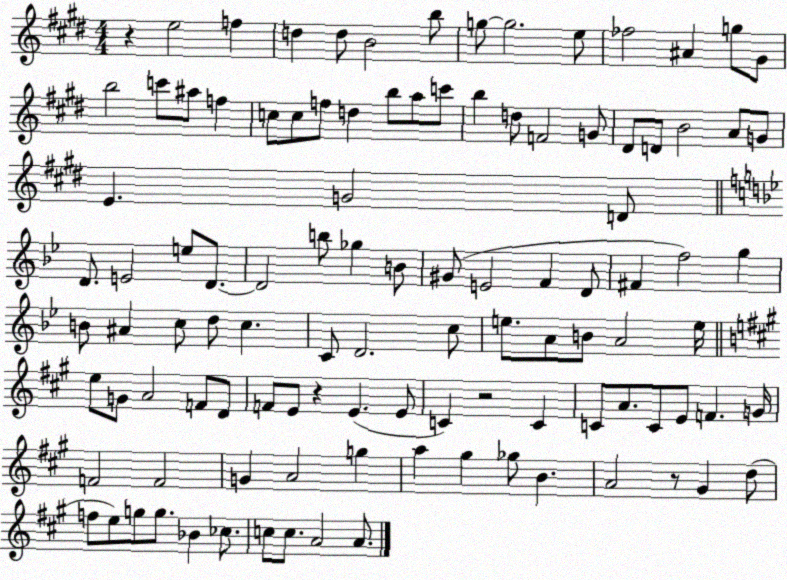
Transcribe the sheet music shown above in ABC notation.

X:1
T:
M:4/4
L:1/8
K:E
z2 e4 =f2 | =d2 =d B4 b | =g- =g6 e | _f4 ^A2 =g ^G |
b4 =c' ^a =f2 | =c =c =f =d2 b a =c' | b2 =d =F4 =G | D =D B4 A =G |
E3 =G4 =D ||
K:Bb
D3/2 =E4 =e D3/2- | D4 =b _g2 =B | (^G =E4 F2 D | ^F2 =f4) g2 |
=B ^A2 c d c3 | C D6 c | =e3/2 A =B A4 =e/2 ||
K:A
e =G A4 =F D | =F E z2 (E3 E | =C2) z4 =C2 | =C A3/2 =C E =F3 =G/2 |
=F4 =F4 | =G2 A4 =g2 | a2 g2 _g B3 | A4 z G2 (d |
=f e) =g =g3/2 _B2 _c3/2 | =c =c3/2 A4 A3/2 |]